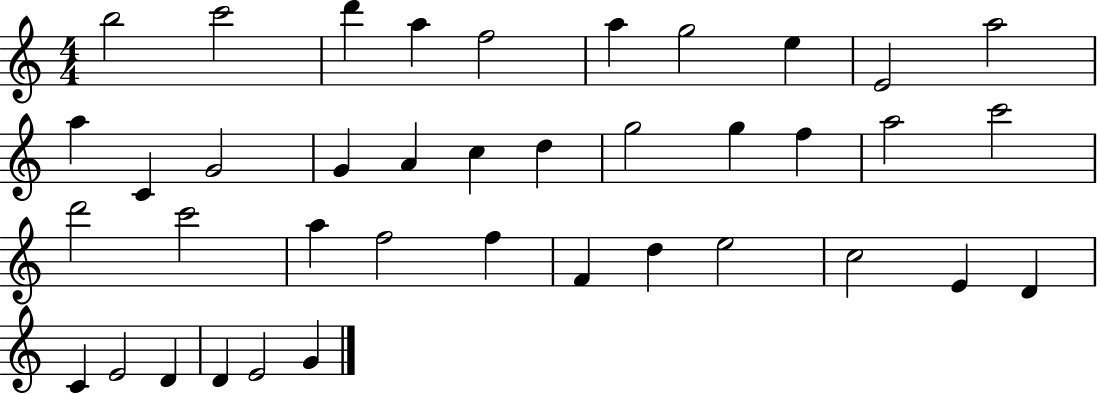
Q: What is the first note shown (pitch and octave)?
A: B5